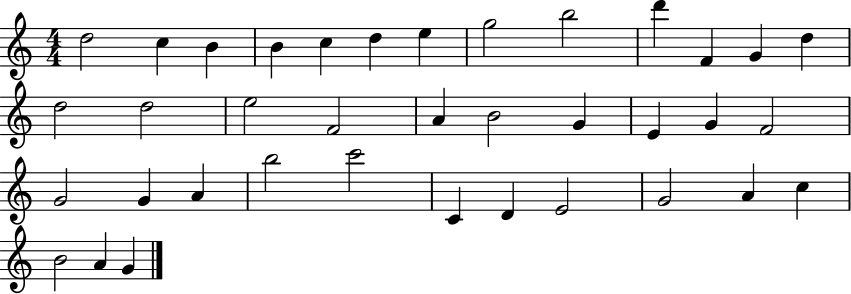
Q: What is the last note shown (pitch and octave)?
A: G4